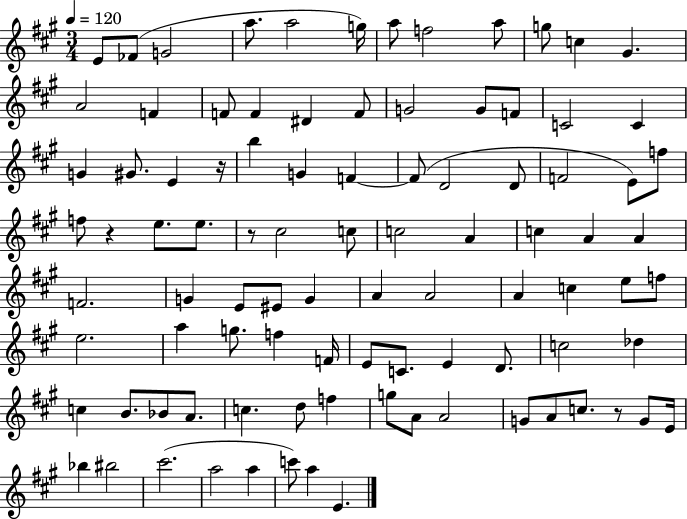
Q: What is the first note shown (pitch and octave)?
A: E4